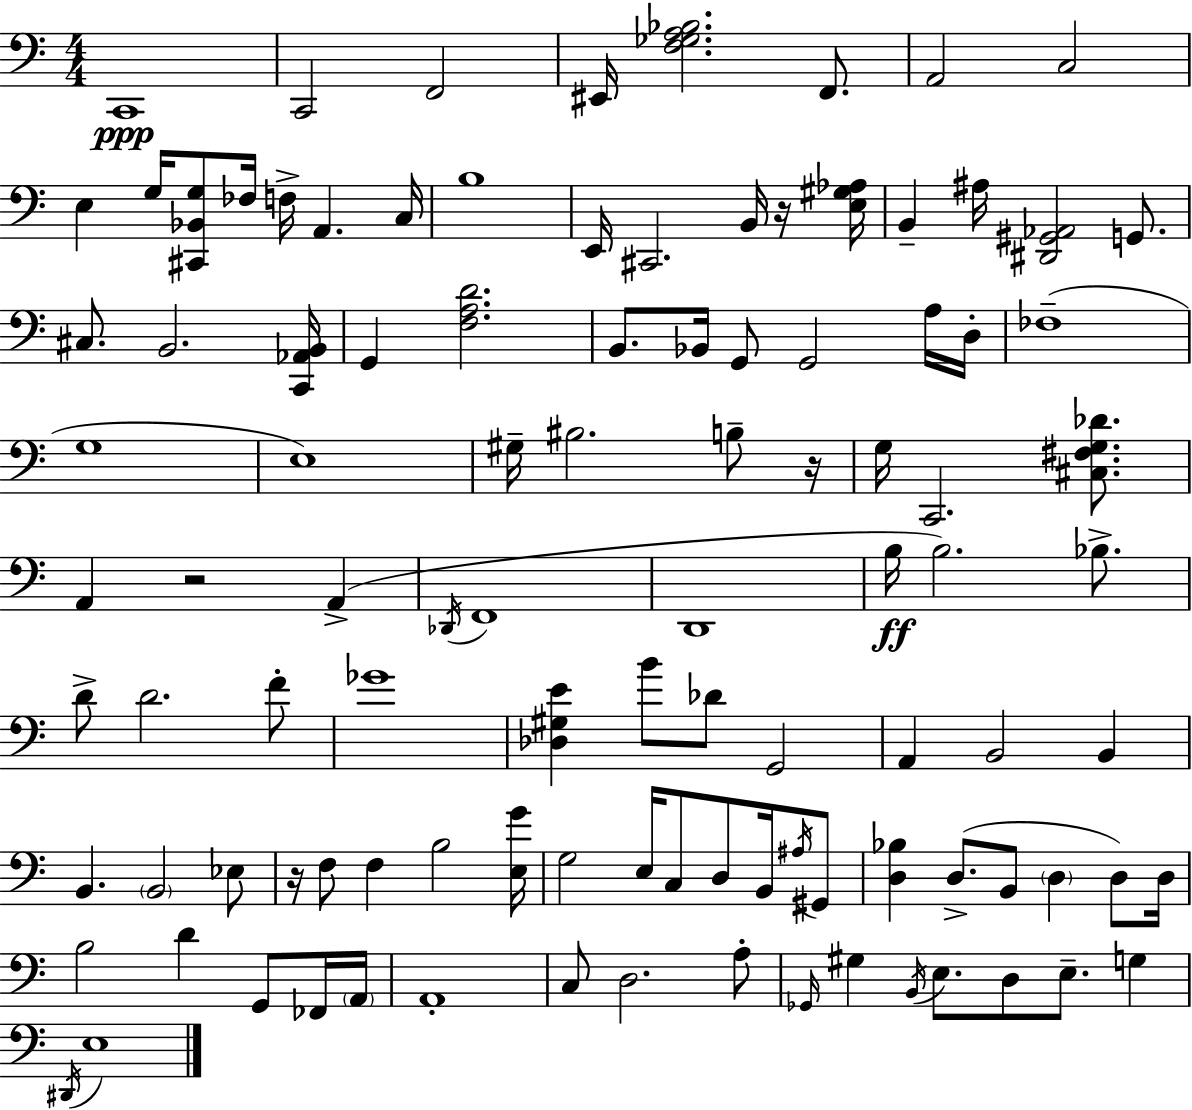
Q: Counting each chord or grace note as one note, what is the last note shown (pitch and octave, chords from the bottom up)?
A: E3